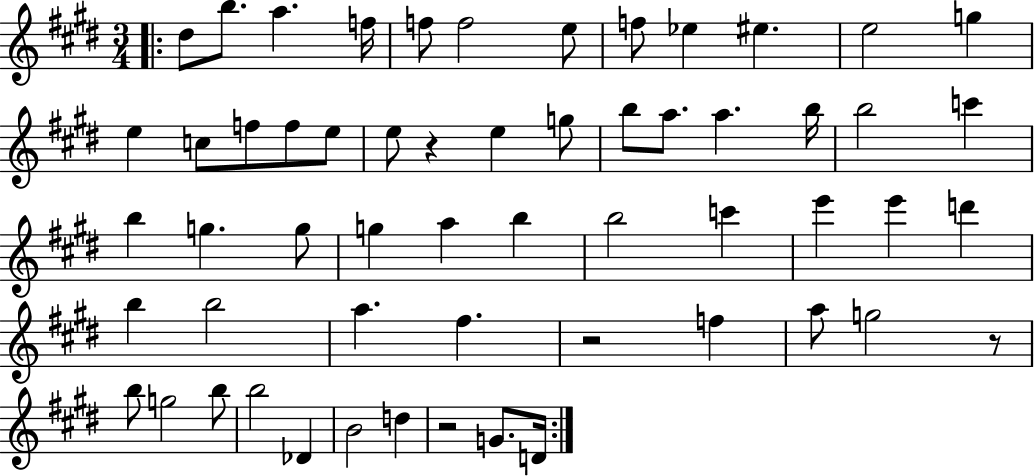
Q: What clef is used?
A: treble